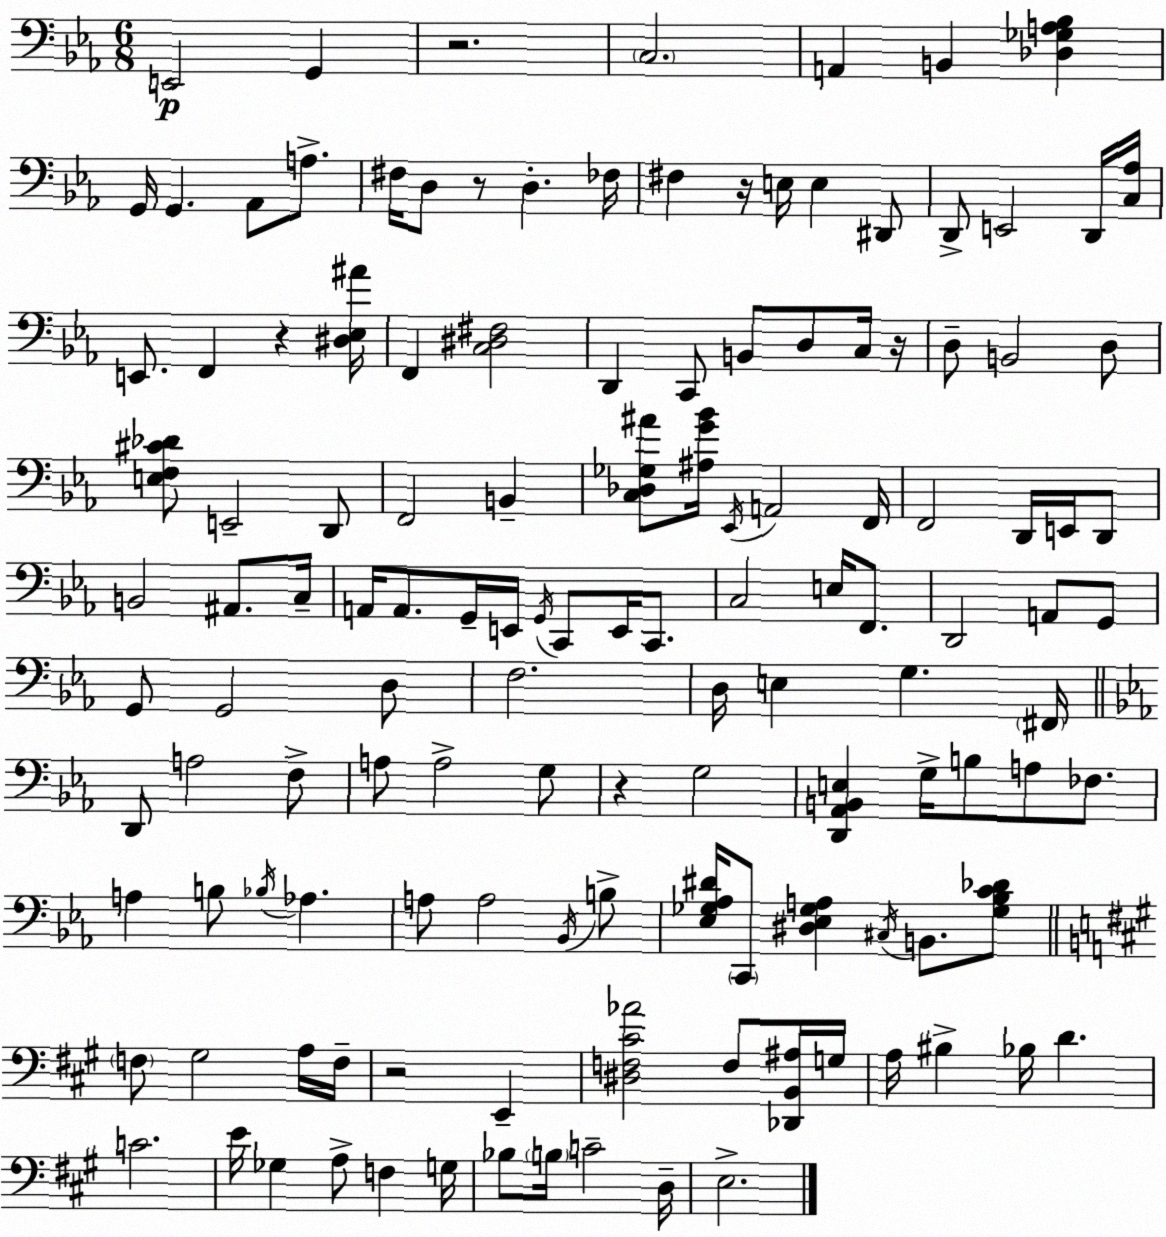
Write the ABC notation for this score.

X:1
T:
M:6/8
L:1/8
K:Eb clef=bass
!p!=E,,4 G,,2 | z6 | C,6 | =A,,2 =B,,2 [_D,_G,=A,_B,]2 |
G,,/2 G,,3 A,, !accent!=A,3/2 | ^F,/2 D, z .D,3 _F,/2 | ^F,2 z/2 =E,/2 =E,2 ^D,, | !accent!D,, =E,,4 D,,/2 [C,A,]/2 |
=E,,3/2 F,,2 z2 [^D,_E,^A]/2 | F,,2 [C,^D,^F,]4 | D,,2 C,, =B,, D, C,/2 z/2 | !tenuto!D, =B,,4 D, |
[=E,F,^C_D] !tenuto!=E,,4 =D,, | F,,4 !tenuto!=B,,2 | [C,_D,_G,^A] [^A,=GB]/2 {/E,,/2} =A,,4 F,,/2 | F,,4 D,,/2 =E,,/2 D,, |
=B,,4 ^A,,3/2 !tenuto!C,/2 | =A,,/2 =A,,3/2 !tenuto!G,,/2 =E,,/2 {/G,,/2} C,, =E,,/2 C,,3/2 | C,4 =E,/2 F,,3/2 | D,,4 =A,, G,, |
G,, G,,4 D, | F,6 | D,/2 =E,2 G,3 ^F,,/2 ||
K:Cm clef=bass
D,, =A,4 !accent!F, | =A, !accent!=A,4 G, | z2 G,4 | [D,,A,,=B,,=E,]2 !accent!G,/2 =B, =A, _F,3/2 |
=A,2 =B, {/_B,/2} _A,3 | =A, =A,4 {/B,,/2} !accent!=B, | [E,_G,A,^D]/2 C,, [^D,E,_G,=A,]2 {/^C,/2} =B,,3/2 [_G,_B,=C_D] ||
K:A clef=bass
=F, G,4 A,/2 !tenuto!=F,/2 | z4 !tenuto!E,,2 | [^D,=F,C_A]4 =F, [_D,,B,,^A,]/2 =G,/2 | A,/2 !accent!^B,2 _B,/2 D3 |
=C6 | E/2 _G,2 !accent!A, =F,2 =G,/2 | _B, =B,/2 !tenuto!=C4 !tenuto!D,/2 | !accent!E,6 |]